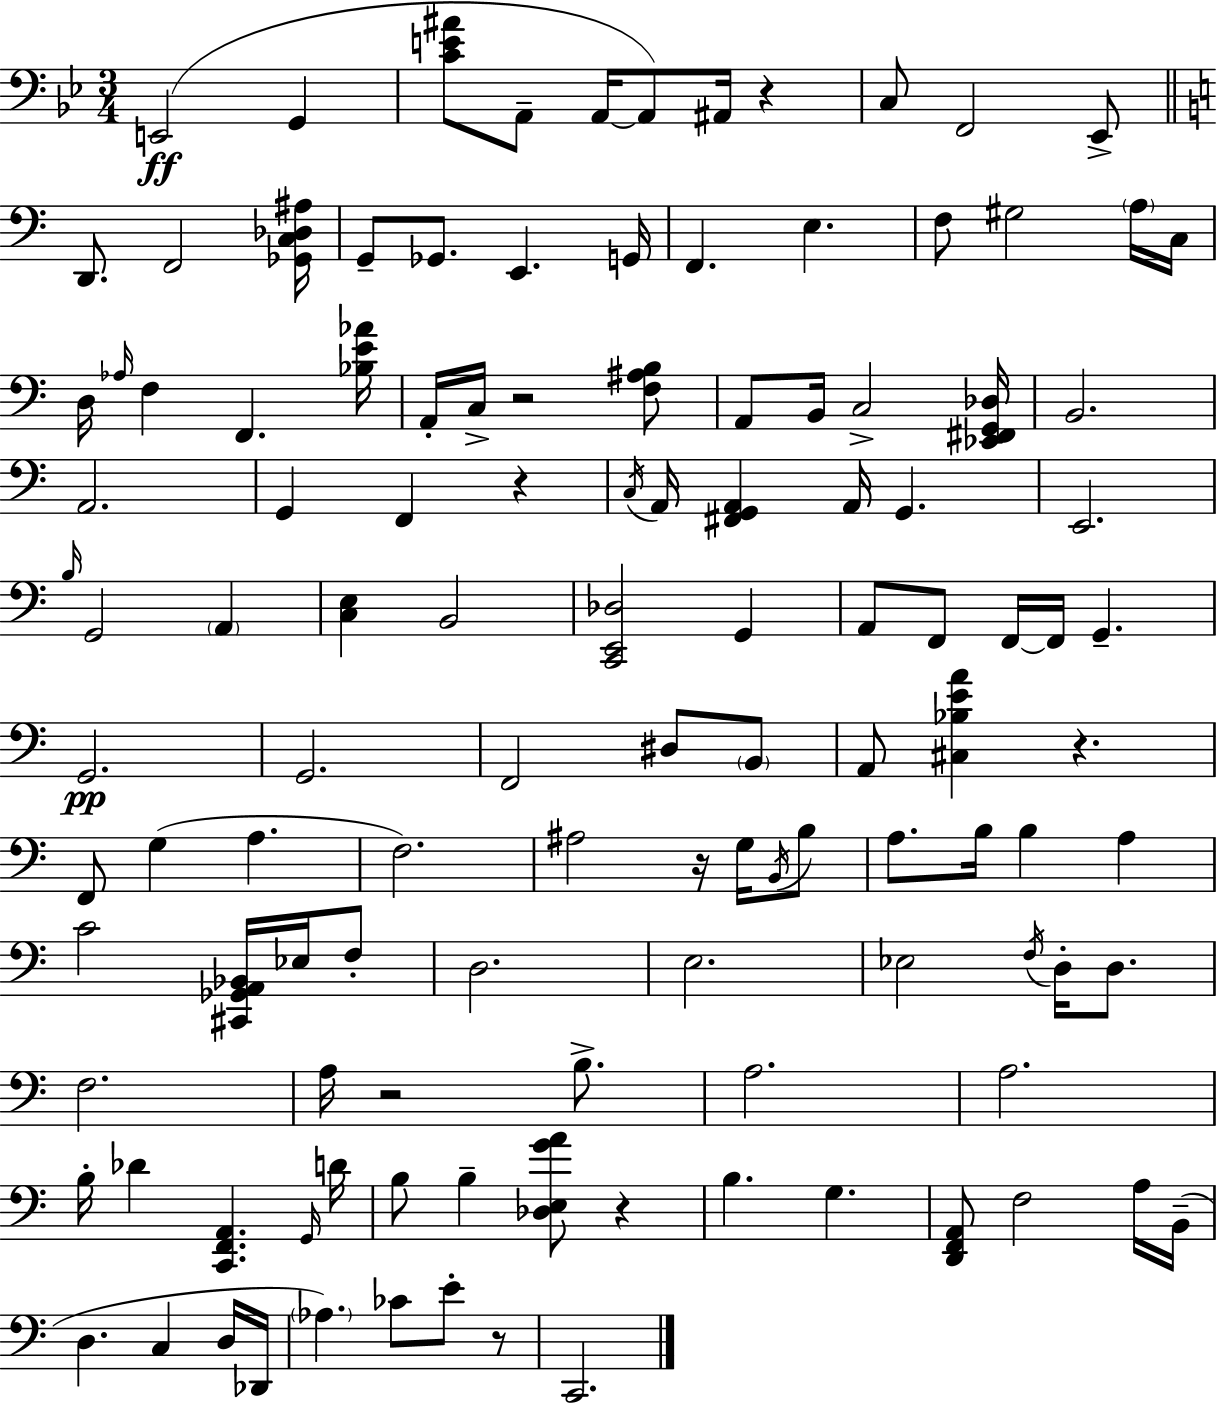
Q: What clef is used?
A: bass